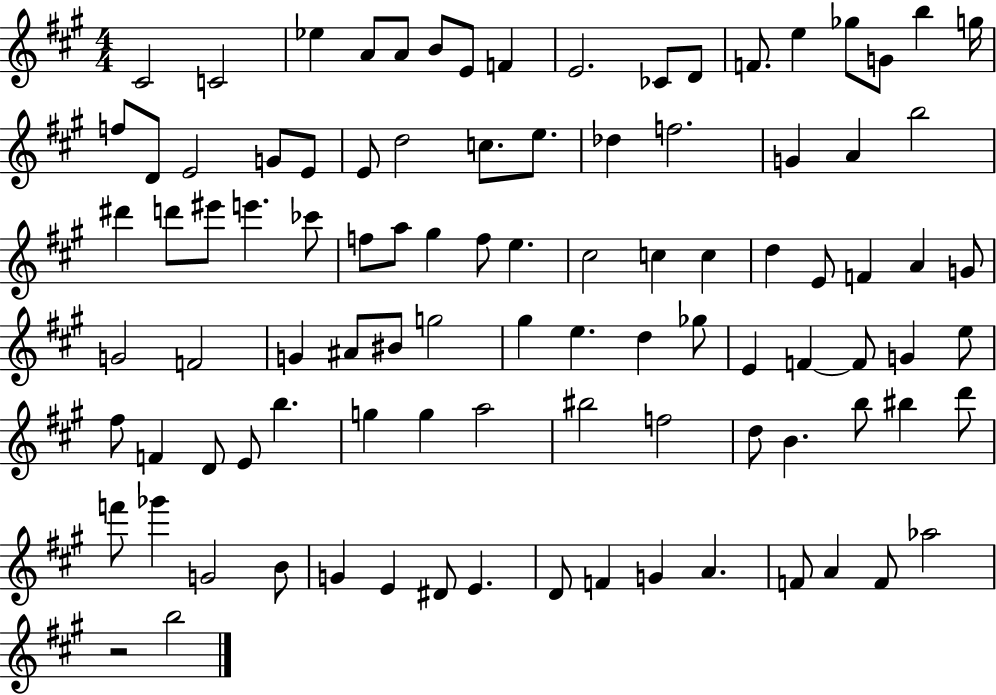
C#4/h C4/h Eb5/q A4/e A4/e B4/e E4/e F4/q E4/h. Cb4/e D4/e F4/e. E5/q Gb5/e G4/e B5/q G5/s F5/e D4/e E4/h G4/e E4/e E4/e D5/h C5/e. E5/e. Db5/q F5/h. G4/q A4/q B5/h D#6/q D6/e E#6/e E6/q. Cb6/e F5/e A5/e G#5/q F5/e E5/q. C#5/h C5/q C5/q D5/q E4/e F4/q A4/q G4/e G4/h F4/h G4/q A#4/e B#4/e G5/h G#5/q E5/q. D5/q Gb5/e E4/q F4/q F4/e G4/q E5/e F#5/e F4/q D4/e E4/e B5/q. G5/q G5/q A5/h B#5/h F5/h D5/e B4/q. B5/e B#5/q D6/e F6/e Gb6/q G4/h B4/e G4/q E4/q D#4/e E4/q. D4/e F4/q G4/q A4/q. F4/e A4/q F4/e Ab5/h R/h B5/h